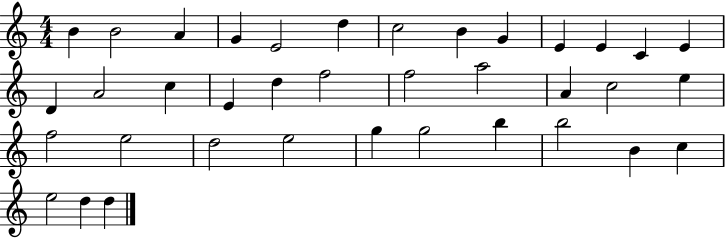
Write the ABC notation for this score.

X:1
T:
M:4/4
L:1/8
K:C
B2 B4 A2 | G2 E4 d2 | c4 B2 G2 | E2 E2 C2 E2 |
D2 A4 c2 | E2 d2 f4 | f4 a4 | A2 c4 e2 |
f4 e4 | d4 e4 | g2 g4 b2 | b4 B2 c2 |
e4 d2 d2 |]